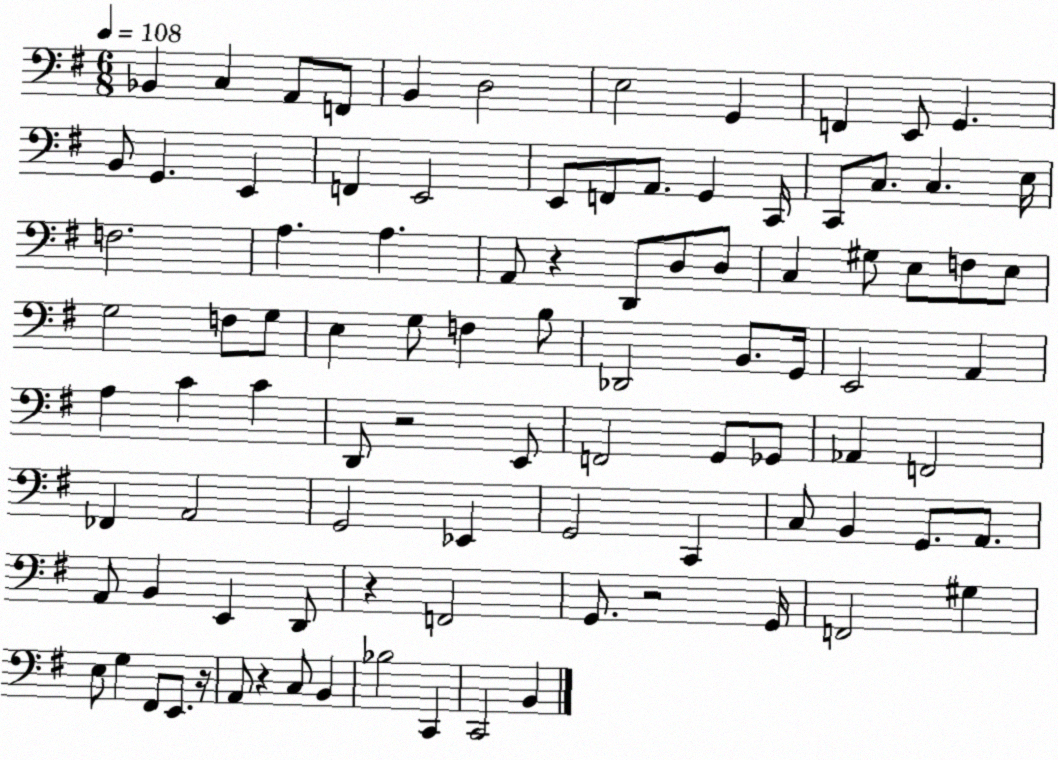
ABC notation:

X:1
T:
M:6/8
L:1/8
Q:1/4=108
K:G clef=bass
_B,,2 C,2 A,, =F,, | B,,2 D,4 | E,4 G,,2 | =F,,2 E,, G,,3 |
B,, G,,3 E,,2 | =F,,2 E,,4 | E,, =F,, A,,3/2 G,,2 C,,/2 | C,, C,3/2 C,3 E,/2 |
=F,6 | A,3 A,3 | A,, z2 D,, D, D, | C,2 ^G, E, =F, E, |
G,4 =F, G, | E,2 G, =F,2 B, | _D,,4 B,,3/2 G,,/2 | E,,4 A,,2 |
A,2 C2 C2 | D,, z4 E,, | =F,,4 G,, _G,, | _A,,2 =F,,4 |
_F,,2 A,,4 | G,,4 _E,,2 | G,,4 C,,2 | C, B,,2 G,,3/2 A,,3/2 |
A,, B,,2 E,,2 D,, | z2 =F,,4 | G,,3/2 z4 G,,/2 | =F,,4 ^G,2 |
E, G,2 F,, E,,3/2 z/2 | A,, z2 C, B,,2 | _B,4 C,,2 | C,,4 B,,2 |]